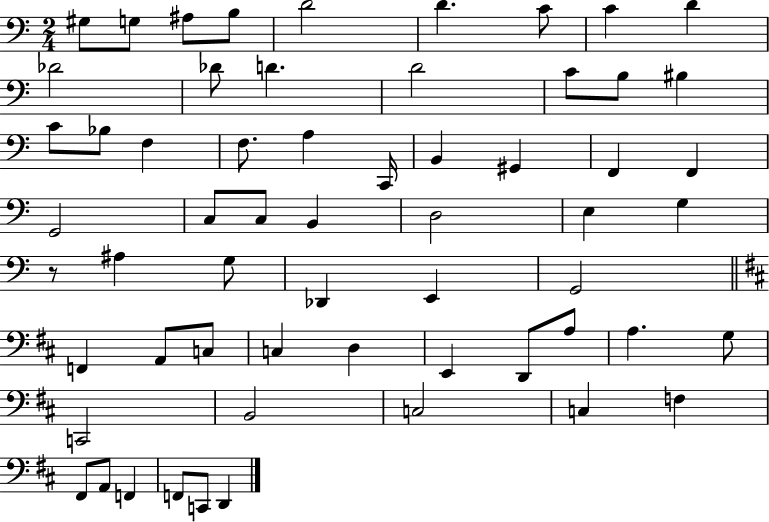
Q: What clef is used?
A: bass